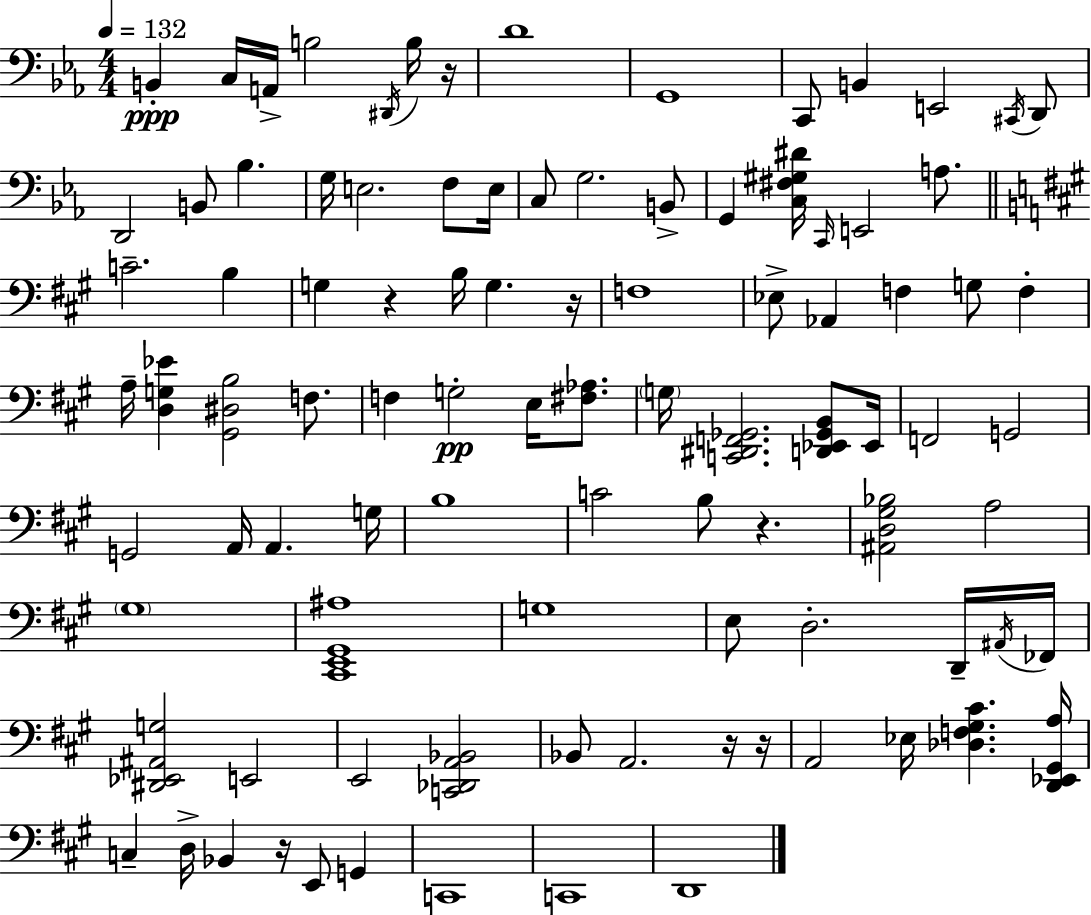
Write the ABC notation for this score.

X:1
T:
M:4/4
L:1/8
Q:1/4=132
K:Cm clef=bass
!ppp!.=B,,2 C,/2 !accent!=A,,/2 =B,4 {/^D,,/2} =B,/2 z/2 | D8 | G,,8 | C,, =B,,2 =E,,4 {/^C,,/2} D,, |
D,,4 =B,, _B,3 | G,/2 =E,6 F, =E,/2 | C, G,6 !accent!=B,, | G,,2 [C,^F,^G,^D]/2 {C,,/2} =E,,4 =A,3/2 ||
K:A clef=bass
!tenuto!=C6 B,2 | =G,2 z2 B,/2 =G,3 z/2 | =F,8 | !accent!_E, _A,,2 =F,2 =G, .=F,2 |
!tenuto!A,/2 [D,=G,_E]2 [^G,,^D,B,]4 =F,3/2 | =F,2 !pp!.=G,4 E,/2 [^F,_A,]3/2 | =G,/2 [=C,,^D,,=F,,_G,,]6 [=D,,_E,,_G,,B,,] _E,,/2 | =F,,4 =G,,4 |
=G,,4 A,,/2 A,,3 =G,/2 | B,8 | =C4 B, z3 | [^A,,D,G,_B,]4 =A,4 |
G,8 | [C,,E,,G,,^A,]8 | =G,8 | E, .D,6 !tenuto!D,,/2 {/^A,,/2} _F,,/2 |
[^D,,_E,,^A,,=G,]4 =E,,4 | E,,4 [=C,,_D,,A,,_B,,]4 | _B,, A,,6 z/2 z/2 | A,,4 _E,/2 [_D,=F,G,C]3 [=D,,_E,,G,,A,]/2 |
!tenuto!=C,2 !accent!D,/2 _B,,2 z/2 E,, =G,,2 | =C,,8 | =C,,8 | D,,8 |]